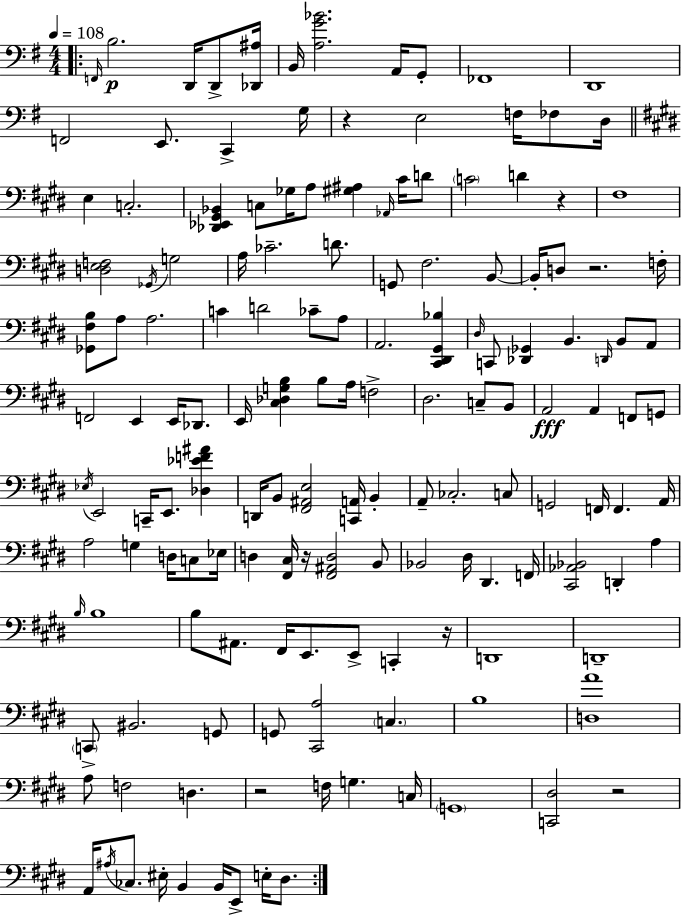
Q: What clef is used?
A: bass